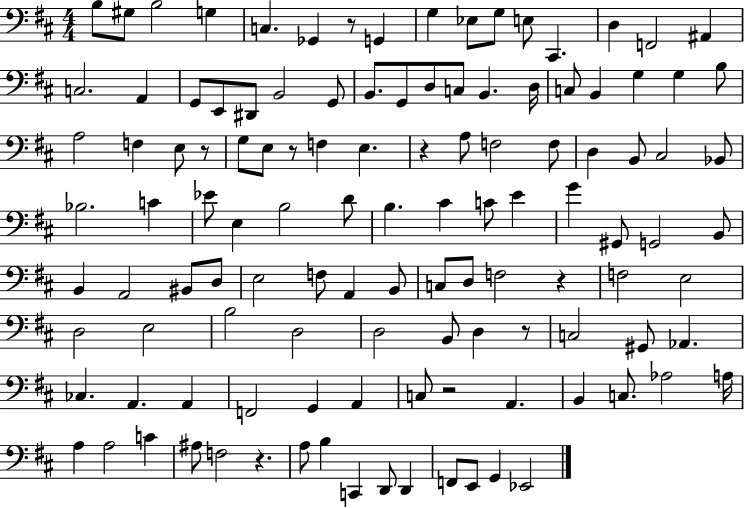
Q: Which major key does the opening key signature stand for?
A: D major